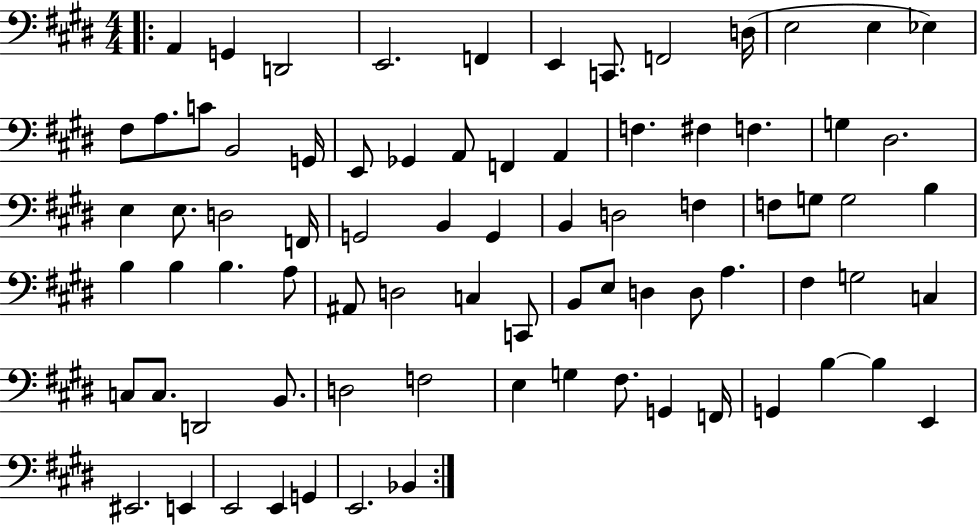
A2/q G2/q D2/h E2/h. F2/q E2/q C2/e. F2/h D3/s E3/h E3/q Eb3/q F#3/e A3/e. C4/e B2/h G2/s E2/e Gb2/q A2/e F2/q A2/q F3/q. F#3/q F3/q. G3/q D#3/h. E3/q E3/e. D3/h F2/s G2/h B2/q G2/q B2/q D3/h F3/q F3/e G3/e G3/h B3/q B3/q B3/q B3/q. A3/e A#2/e D3/h C3/q C2/e B2/e E3/e D3/q D3/e A3/q. F#3/q G3/h C3/q C3/e C3/e. D2/h B2/e. D3/h F3/h E3/q G3/q F#3/e. G2/q F2/s G2/q B3/q B3/q E2/q E#2/h. E2/q E2/h E2/q G2/q E2/h. Bb2/q